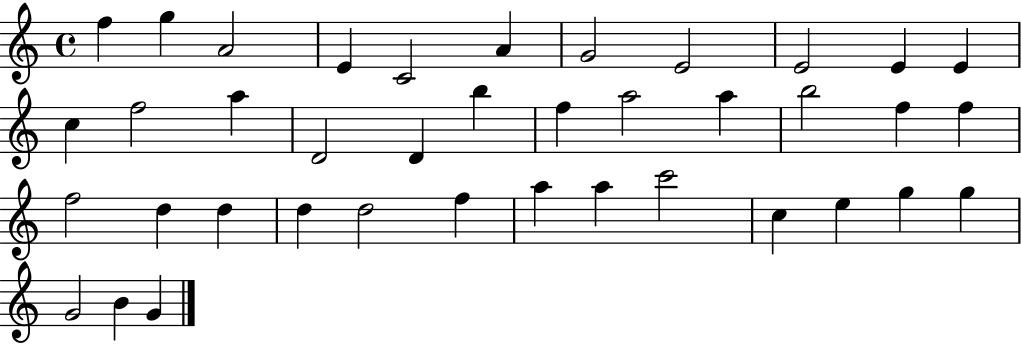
X:1
T:
M:C
L:1/8
K:C
f2 g2 A4 | E2 C4 A2 | G4 E4 | E4 E2 E2 |
c2 f4 a2 | D4 D2 b2 | f2 a4 a2 | b4 f2 f2 |
f4 d2 d2 | d2 d4 f2 | a2 a2 c'4 | c2 e2 g2 g2 |
G4 B2 G2 |]